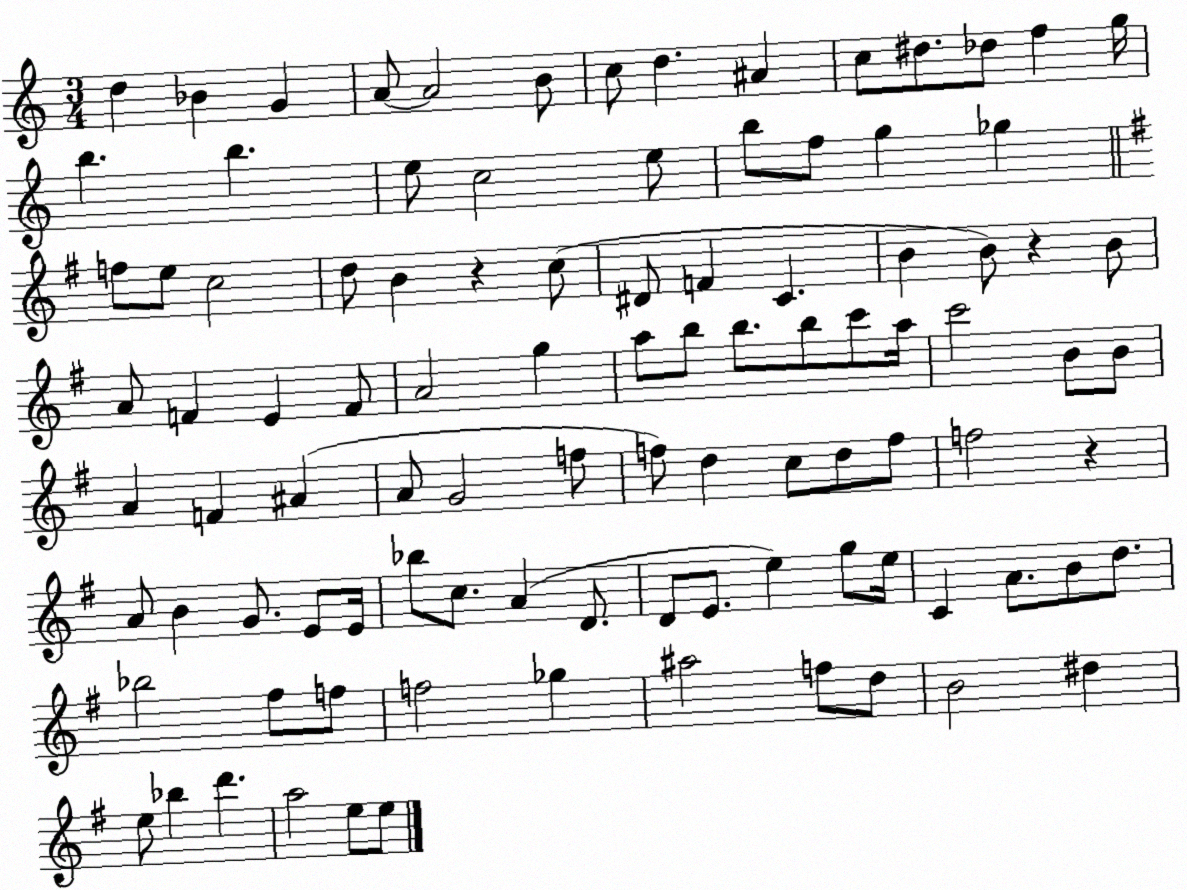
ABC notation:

X:1
T:
M:3/4
L:1/8
K:C
d2 _B2 G2 | A- A4 B | c d3 ^A2 | c ^d3/2 _d f2 g/2 |
b3 b3 | e c4 e | b f g2 _g2 ||
K:G
=f e c4 | d B2 z2 (c | ^D =F2 C3 | B2 B) z2 B |
A =F2 E2 =F | A4 g2 | a b b3/2 b c' a/2 | c'4 B B |
A2 =F2 (^A2 | A G4 =f | =f) d2 c d =f | =f4 z2 |
A B2 G3/2 E E/2 | _b c3/2 (A2 D3/2 | D E3/2 e2) g e/2 | C2 A3/2 B d3/2 |
_b4 f =f | =f4 _g2 | ^a4 =f d | B4 ^d2 |
e _b2 d'3 | a4 e e |]